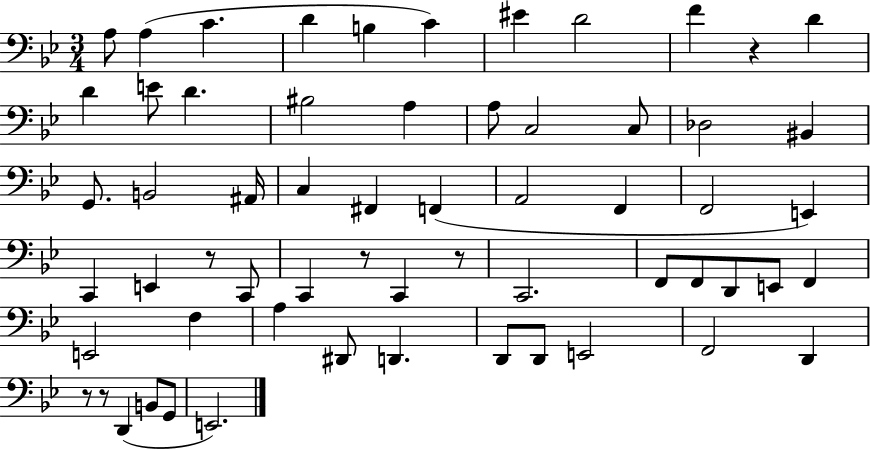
{
  \clef bass
  \numericTimeSignature
  \time 3/4
  \key bes \major
  a8 a4( c'4. | d'4 b4 c'4) | eis'4 d'2 | f'4 r4 d'4 | \break d'4 e'8 d'4. | bis2 a4 | a8 c2 c8 | des2 bis,4 | \break g,8. b,2 ais,16 | c4 fis,4 f,4( | a,2 f,4 | f,2 e,4) | \break c,4 e,4 r8 c,8 | c,4 r8 c,4 r8 | c,2. | f,8 f,8 d,8 e,8 f,4 | \break e,2 f4 | a4 dis,8 d,4. | d,8 d,8 e,2 | f,2 d,4 | \break r8 r8 d,4( b,8 g,8 | e,2.) | \bar "|."
}